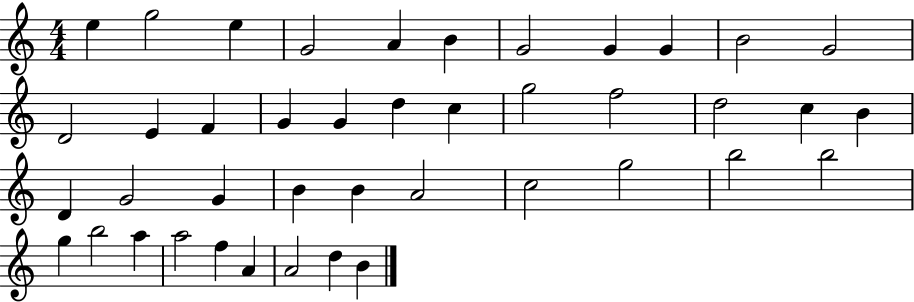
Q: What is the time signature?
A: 4/4